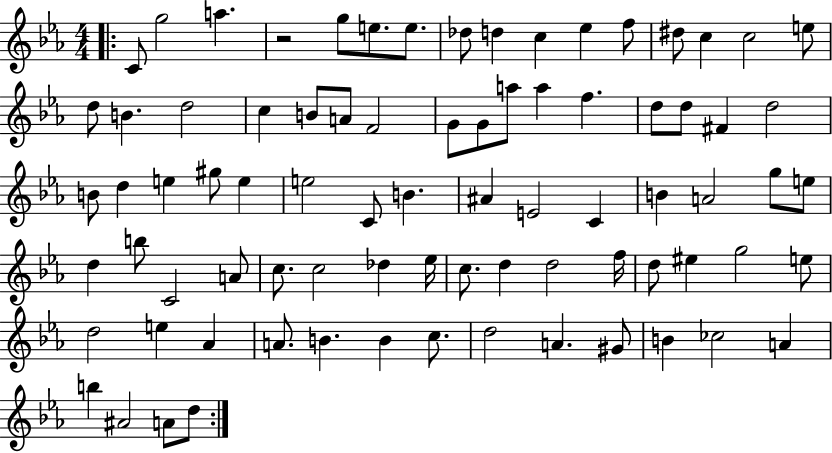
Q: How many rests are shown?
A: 1